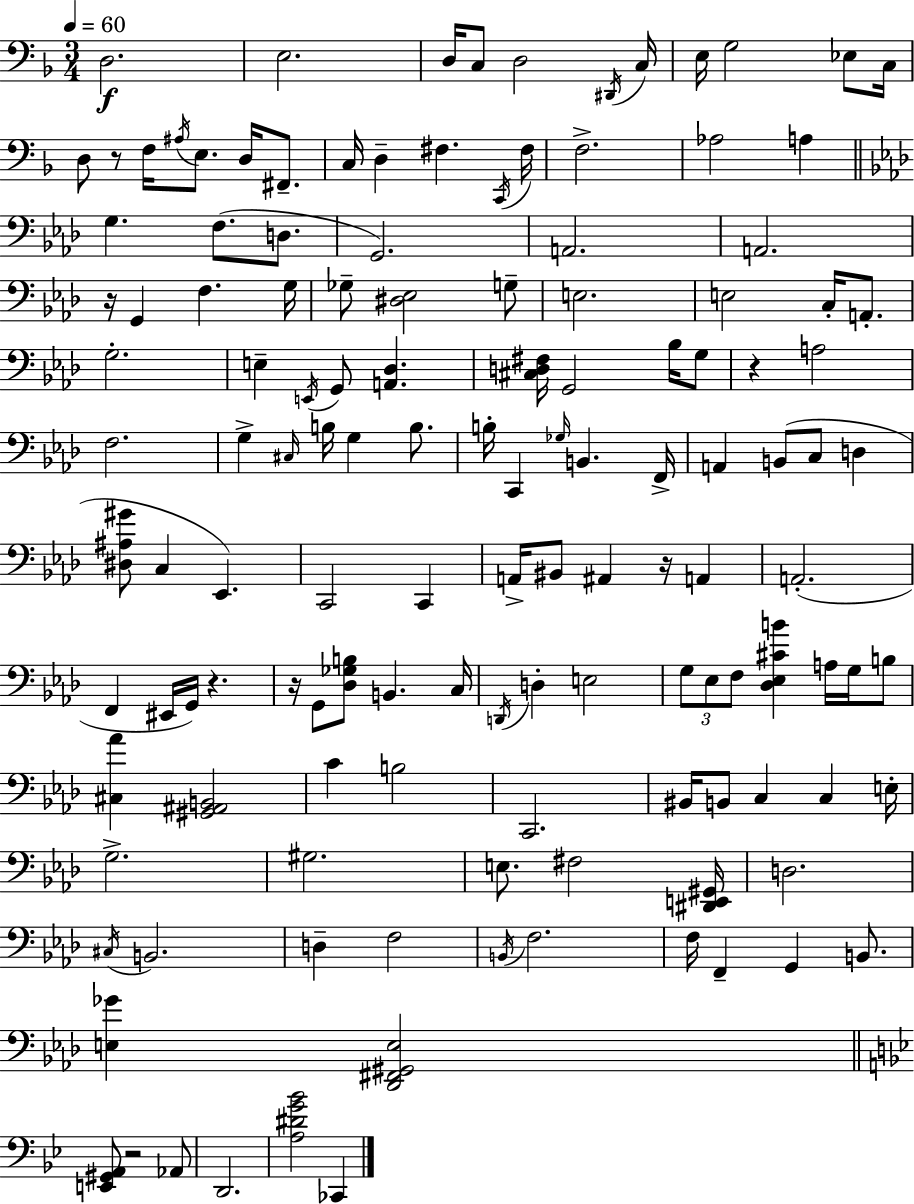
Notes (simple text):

D3/h. E3/h. D3/s C3/e D3/h {D#2/s} C3/s E3/s G3/h Eb3/e C3/s D3/e R/e F3/s {A#3/s} E3/e. D3/s F#2/e. C3/s D3/q F#3/q. {C2/s} F#3/s F3/h. Ab3/h A3/q G3/q. F3/e. D3/e. G2/h. A2/h. A2/h. R/s G2/q F3/q. G3/s Gb3/e [D#3,Eb3]/h G3/e E3/h. E3/h C3/s A2/e. G3/h. E3/q {E2/s} G2/e [A2,Db3]/q. [C#3,D3,F#3]/s G2/h Bb3/s G3/e R/q A3/h F3/h. G3/q {C#3/s} B3/s G3/q B3/e. B3/s C2/q {Gb3/s} B2/q. F2/s A2/q B2/e C3/e D3/q [D#3,A#3,G#4]/e C3/q Eb2/q. C2/h C2/q A2/s B#2/e A#2/q R/s A2/q A2/h. F2/q E#2/s G2/s R/q. R/s G2/e [Db3,Gb3,B3]/e B2/q. C3/s {D2/s} D3/q E3/h 3(G3/e Eb3/e F3/e) [Db3,Eb3,C#4,B4]/q A3/s G3/s B3/e [C#3,Ab4]/q [G#2,A#2,B2]/h C4/q B3/h C2/h. B#2/s B2/e C3/q C3/q E3/s G3/h. G#3/h. E3/e. F#3/h [D#2,E2,G#2]/s D3/h. {C#3/s} B2/h. D3/q F3/h {B2/s} F3/h. F3/s F2/q G2/q B2/e. [E3,Gb4]/q [Db2,F#2,G#2,E3]/h [E2,G#2,A2]/e R/h Ab2/e D2/h. [A3,D#4,G4,Bb4]/h Cb2/q